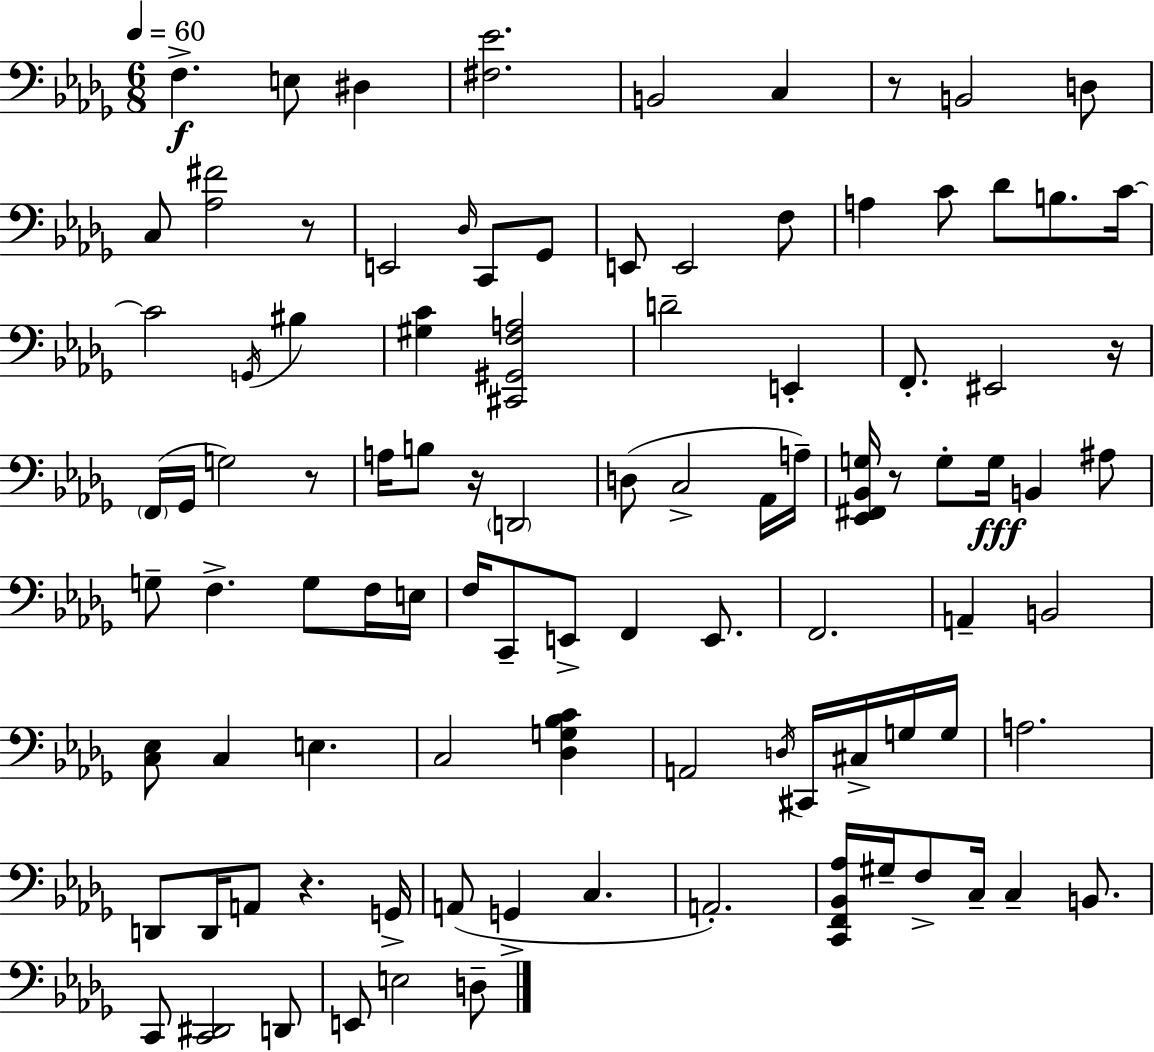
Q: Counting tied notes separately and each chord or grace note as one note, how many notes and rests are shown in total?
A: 98